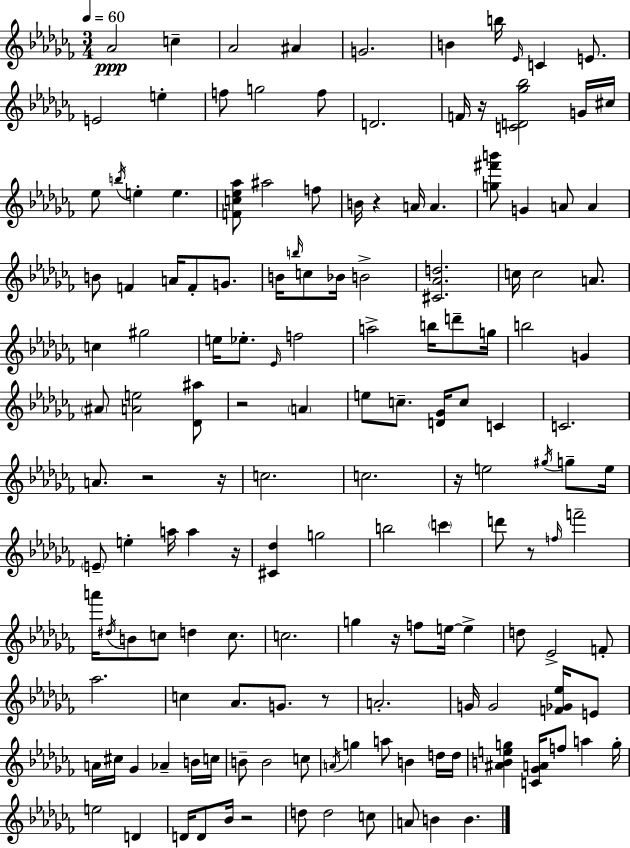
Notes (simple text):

Ab4/h C5/q Ab4/h A#4/q G4/h. B4/q B5/s {Eb4/s} C4/q E4/e. E4/h E5/q F5/e G5/h F5/e D4/h. F4/s R/s [C4,D4,Gb5,Bb5]/h G4/s C#5/s Eb5/e {B5/s} E5/q E5/q. [F4,C5,Eb5,Ab5]/e A#5/h F5/e B4/s R/q A4/s A4/q. [G5,F#6,B6]/e G4/q A4/e A4/q B4/e F4/q A4/s F4/e G4/e. B4/s {B5/s} C5/e Bb4/s B4/h [C#4,Ab4,D5]/h. C5/s C5/h A4/e. C5/q G#5/h E5/s Eb5/e. {Eb4/s} F5/h A5/h B5/s D6/e G5/s B5/h G4/q A#4/e [A4,E5]/h [Db4,A#5]/e R/h A4/q E5/e C5/e. [D4,Gb4]/s C5/e C4/q C4/h. A4/e. R/h R/s C5/h. C5/h. R/s E5/h {G#5/s} G5/e E5/s E4/e E5/q A5/s A5/q R/s [C#4,Db5]/q G5/h B5/h C6/q D6/e R/e {F5/s} F6/h A6/s {D#5/s} B4/e C5/e D5/q C5/e. C5/h. G5/q R/s F5/e E5/s E5/q D5/e Eb4/h F4/e Ab5/h. C5/q Ab4/e. G4/e. R/e A4/h. G4/s G4/h [F4,Gb4,Eb5]/s E4/e A4/s C#5/s Gb4/q Ab4/q B4/s C5/s B4/e B4/h C5/e {A4/s} G5/q A5/e B4/q D5/s D5/s [A#4,B4,E5,G5]/q [C4,Gb4,A4]/s F5/e A5/q G5/s E5/h D4/q D4/s D4/e Bb4/s R/h D5/e D5/h C5/e A4/e B4/q B4/q.